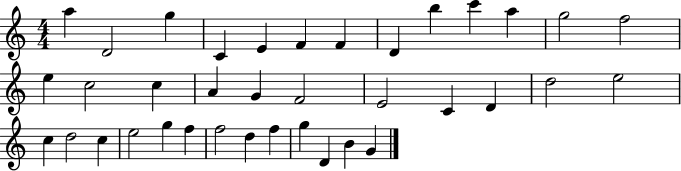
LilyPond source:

{
  \clef treble
  \numericTimeSignature
  \time 4/4
  \key c \major
  a''4 d'2 g''4 | c'4 e'4 f'4 f'4 | d'4 b''4 c'''4 a''4 | g''2 f''2 | \break e''4 c''2 c''4 | a'4 g'4 f'2 | e'2 c'4 d'4 | d''2 e''2 | \break c''4 d''2 c''4 | e''2 g''4 f''4 | f''2 d''4 f''4 | g''4 d'4 b'4 g'4 | \break \bar "|."
}